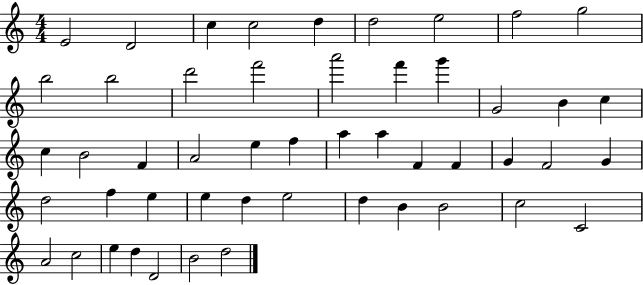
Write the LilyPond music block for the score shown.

{
  \clef treble
  \numericTimeSignature
  \time 4/4
  \key c \major
  e'2 d'2 | c''4 c''2 d''4 | d''2 e''2 | f''2 g''2 | \break b''2 b''2 | d'''2 f'''2 | a'''2 f'''4 g'''4 | g'2 b'4 c''4 | \break c''4 b'2 f'4 | a'2 e''4 f''4 | a''4 a''4 f'4 f'4 | g'4 f'2 g'4 | \break d''2 f''4 e''4 | e''4 d''4 e''2 | d''4 b'4 b'2 | c''2 c'2 | \break a'2 c''2 | e''4 d''4 d'2 | b'2 d''2 | \bar "|."
}